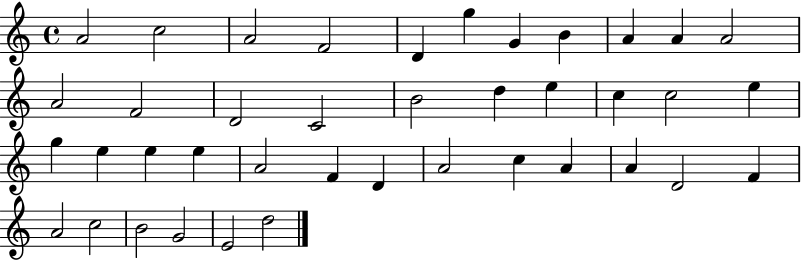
{
  \clef treble
  \time 4/4
  \defaultTimeSignature
  \key c \major
  a'2 c''2 | a'2 f'2 | d'4 g''4 g'4 b'4 | a'4 a'4 a'2 | \break a'2 f'2 | d'2 c'2 | b'2 d''4 e''4 | c''4 c''2 e''4 | \break g''4 e''4 e''4 e''4 | a'2 f'4 d'4 | a'2 c''4 a'4 | a'4 d'2 f'4 | \break a'2 c''2 | b'2 g'2 | e'2 d''2 | \bar "|."
}